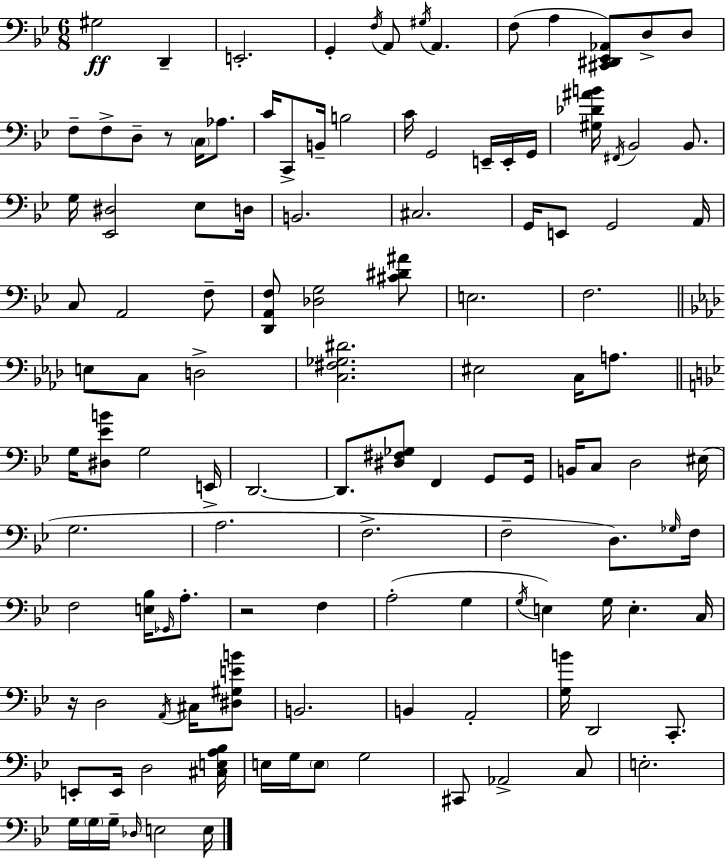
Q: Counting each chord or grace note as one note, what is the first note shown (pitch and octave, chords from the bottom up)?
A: G#3